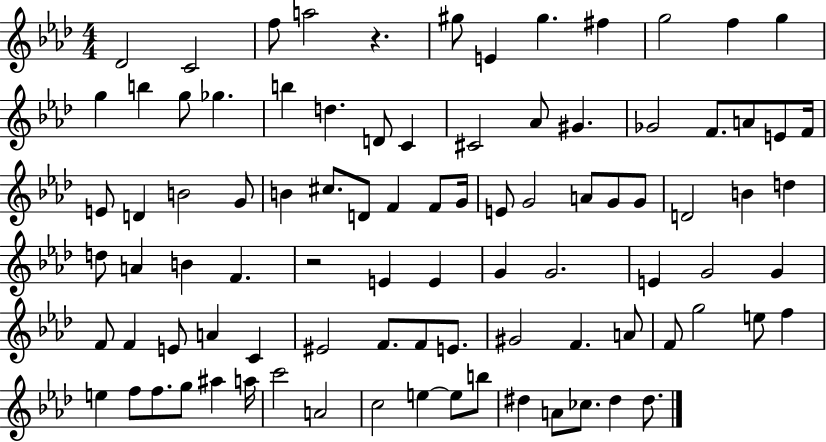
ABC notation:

X:1
T:
M:4/4
L:1/8
K:Ab
D4 C4 | f =a4 z3 | ^g =E2 ^g3 ^f2 | g4 f2 g2 |
g2 =b2 g _g3 | =b2 =d3 =D C2 | ^C4 A ^G3 | _G4 F3/2 =A =E F/2 |
=E =D2 =B4 G | =B2 ^c3/2 =D F2 F G/2 | =E G4 =A G G | =D4 =B2 =d2 |
=d =A2 =B2 F3 | z4 =E2 =E2 | G2 G6 | =E2 G4 G2 |
F F2 =E =A2 C2 | ^E4 F3/2 F =E3/2 | ^G4 F3 =A | F g4 =e f2 |
=e2 f f3/2 g ^a2 =a/2 | c'4 =A4 | c4 =e2- =e =b | ^d2 =A _c3/2 ^d2 ^d3/2 |]